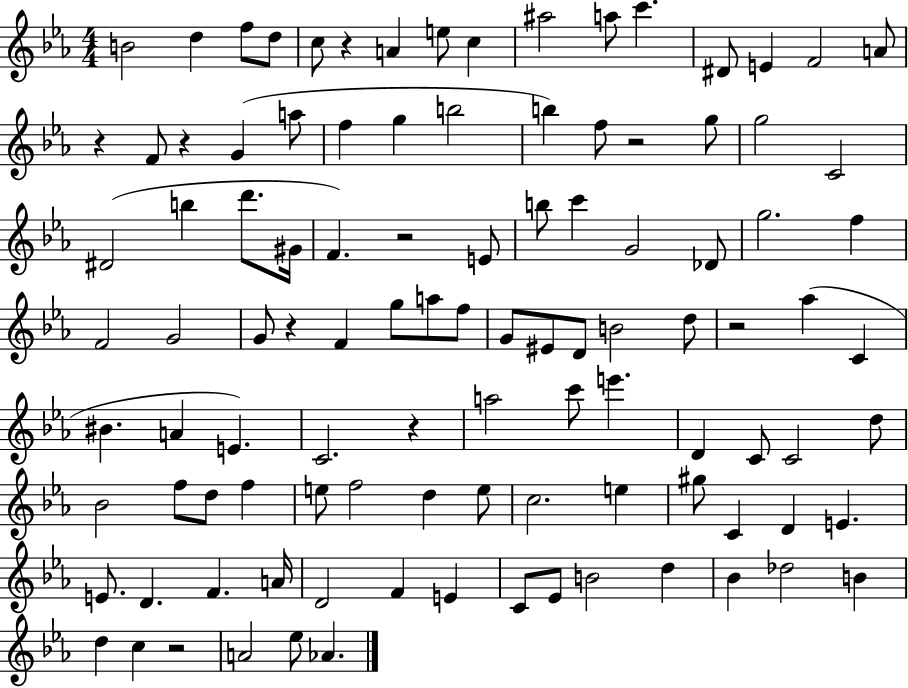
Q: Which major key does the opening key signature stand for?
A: Eb major